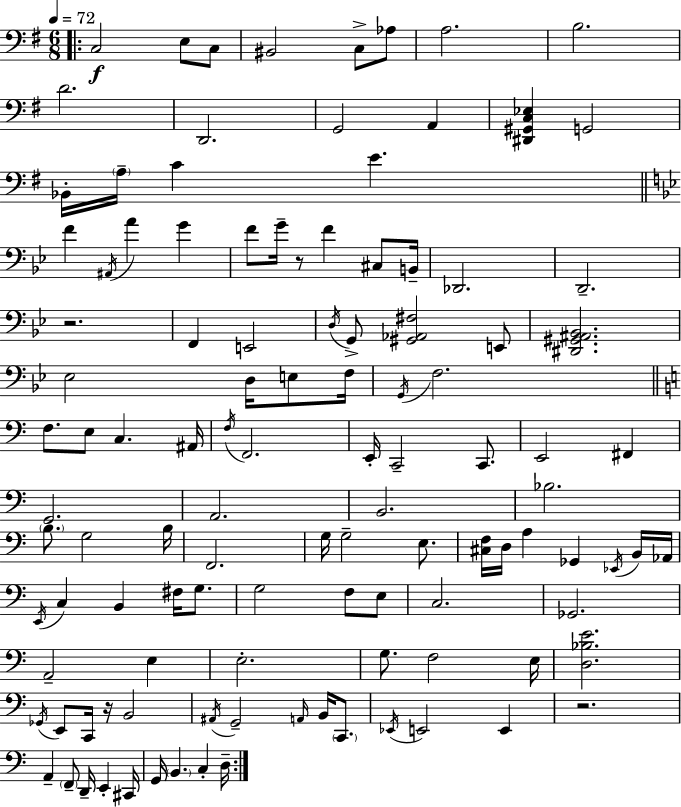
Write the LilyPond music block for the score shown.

{
  \clef bass
  \numericTimeSignature
  \time 6/8
  \key g \major
  \tempo 4 = 72
  \repeat volta 2 { \bar ".|:" c2\f e8 c8 | bis,2 c8-> aes8 | a2. | b2. | \break d'2. | d,2. | g,2 a,4 | <dis, gis, c ees>4 g,2 | \break bes,16-. \parenthesize a16-- c'4 e'4. | \bar "||" \break \key bes \major f'4 \acciaccatura { ais,16 } a'4 g'4 | f'8 g'16-- r8 f'4 cis8 b,16-- | des,2. | d,2.-- | \break r2. | f,4 e,2 | \acciaccatura { d16 } g,8-> <gis, aes, fis>2 e,8 | <dis, gis, ais, bes,>2. | \break ees2 d16 e8 f16 | \acciaccatura { g,16 } f2. | \bar "||" \break \key a \minor f8. e8 c4. ais,16 | \acciaccatura { f16 } f,2. | e,16-. c,2-- c,8. | e,2 fis,4 | \break g,2. | a,2. | b,2. | bes2. | \break \parenthesize b8. g2 b16 | f,2. | g16 g2-- e8. | <cis f>16 d16 a4 ges,4 \acciaccatura { ees,16 } b,16 aes,16 | \break \acciaccatura { e,16 } c4 b,4 fis16 g8. | g2 f8 e8 | c2. | ges,2. | \break a,2-- e4 | e2.-. | g8. f2 e16 | <d bes e'>2. | \break \acciaccatura { ges,16 } e,8 c,16 r16 b,2 | \acciaccatura { ais,16 } g,2-- \grace { a,16 } b,16 \parenthesize c,8. | \acciaccatura { ees,16 } e,2 e,4 | r2. | \break a,4-- \parenthesize f,8-- d,16-- e,4-. cis,16 | g,16 \parenthesize b,4. c4-. d16-- | }
}